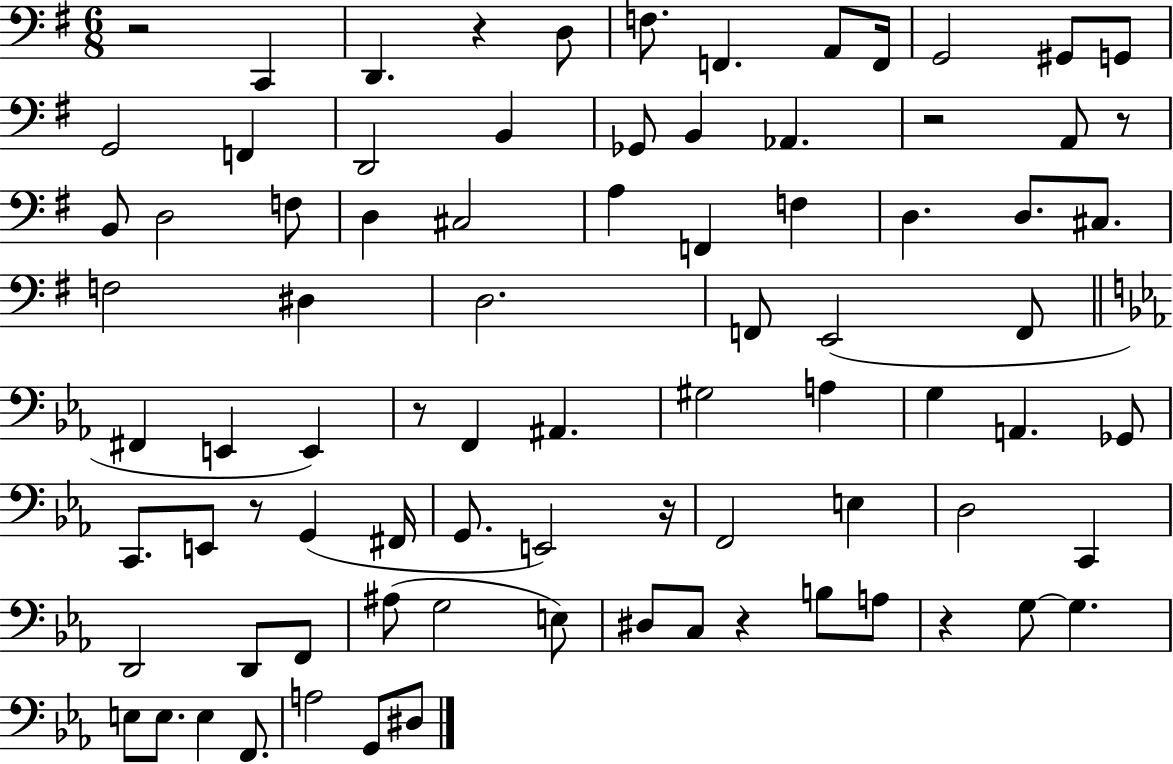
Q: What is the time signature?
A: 6/8